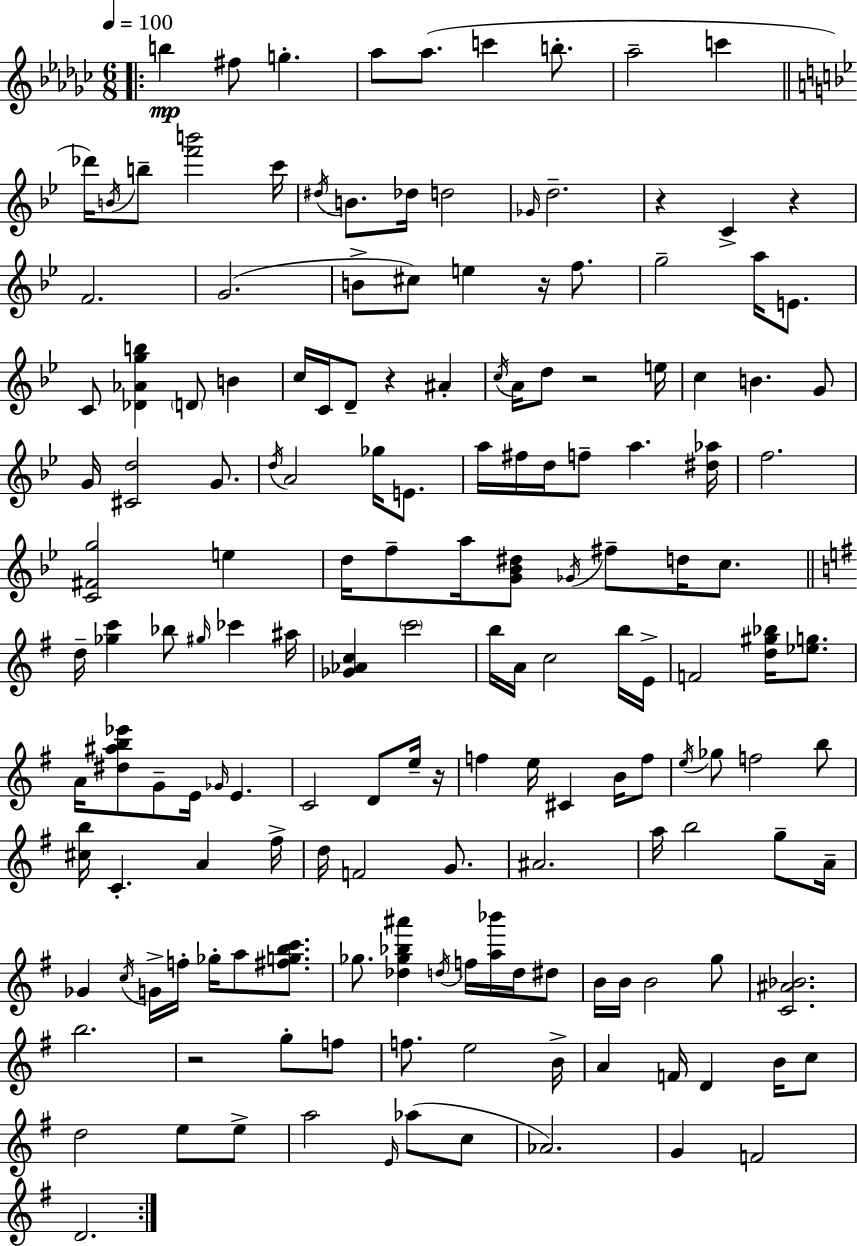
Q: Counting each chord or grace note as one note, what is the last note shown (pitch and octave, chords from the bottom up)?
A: D4